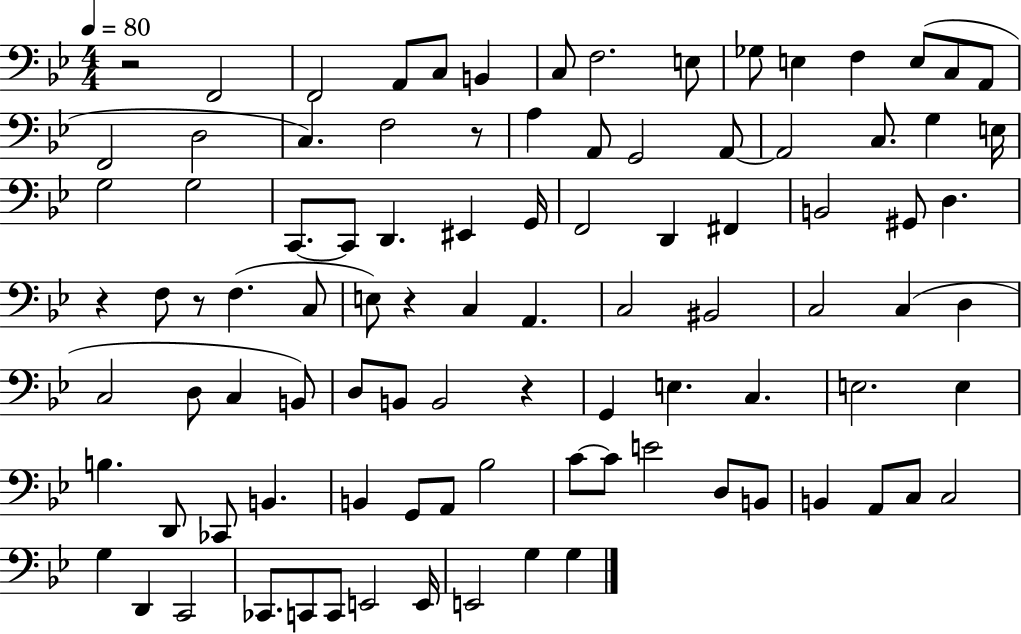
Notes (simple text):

R/h F2/h F2/h A2/e C3/e B2/q C3/e F3/h. E3/e Gb3/e E3/q F3/q E3/e C3/e A2/e F2/h D3/h C3/q. F3/h R/e A3/q A2/e G2/h A2/e A2/h C3/e. G3/q E3/s G3/h G3/h C2/e. C2/e D2/q. E#2/q G2/s F2/h D2/q F#2/q B2/h G#2/e D3/q. R/q F3/e R/e F3/q. C3/e E3/e R/q C3/q A2/q. C3/h B#2/h C3/h C3/q D3/q C3/h D3/e C3/q B2/e D3/e B2/e B2/h R/q G2/q E3/q. C3/q. E3/h. E3/q B3/q. D2/e Cb2/e B2/q. B2/q G2/e A2/e Bb3/h C4/e C4/e E4/h D3/e B2/e B2/q A2/e C3/e C3/h G3/q D2/q C2/h Cb2/e. C2/e C2/e E2/h E2/s E2/h G3/q G3/q